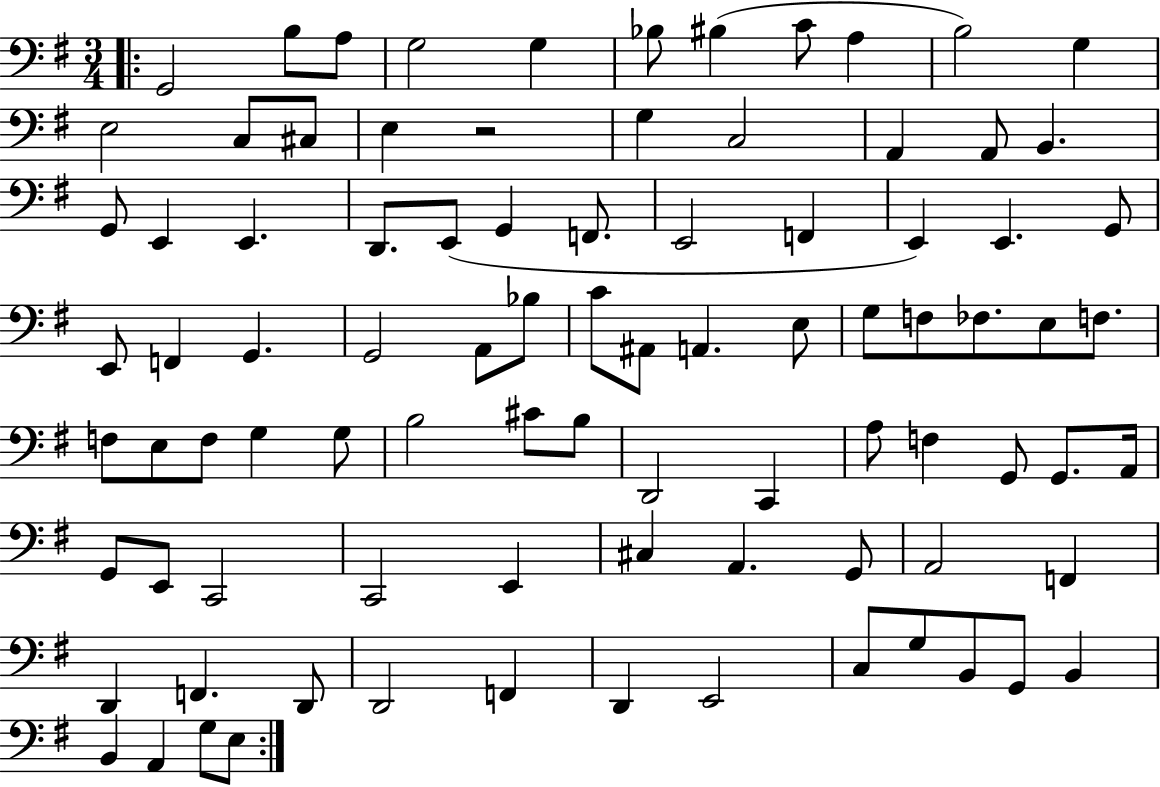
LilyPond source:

{
  \clef bass
  \numericTimeSignature
  \time 3/4
  \key g \major
  \repeat volta 2 { \bar ".|:" g,2 b8 a8 | g2 g4 | bes8 bis4( c'8 a4 | b2) g4 | \break e2 c8 cis8 | e4 r2 | g4 c2 | a,4 a,8 b,4. | \break g,8 e,4 e,4. | d,8. e,8( g,4 f,8. | e,2 f,4 | e,4) e,4. g,8 | \break e,8 f,4 g,4. | g,2 a,8 bes8 | c'8 ais,8 a,4. e8 | g8 f8 fes8. e8 f8. | \break f8 e8 f8 g4 g8 | b2 cis'8 b8 | d,2 c,4 | a8 f4 g,8 g,8. a,16 | \break g,8 e,8 c,2 | c,2 e,4 | cis4 a,4. g,8 | a,2 f,4 | \break d,4 f,4. d,8 | d,2 f,4 | d,4 e,2 | c8 g8 b,8 g,8 b,4 | \break b,4 a,4 g8 e8 | }
}